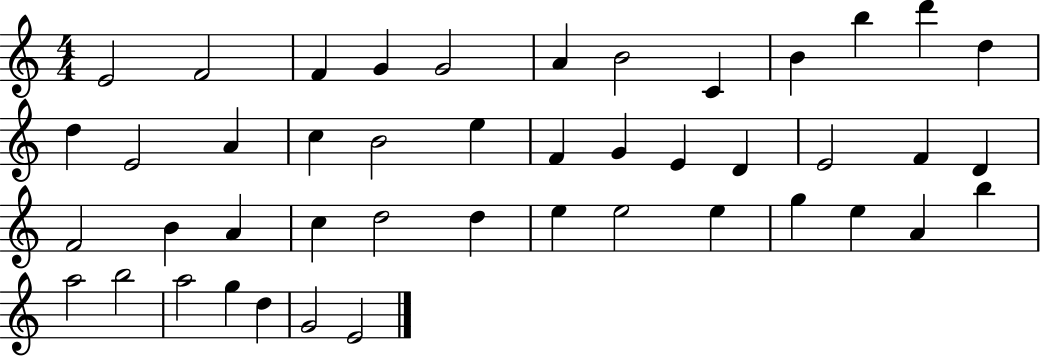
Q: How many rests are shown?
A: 0